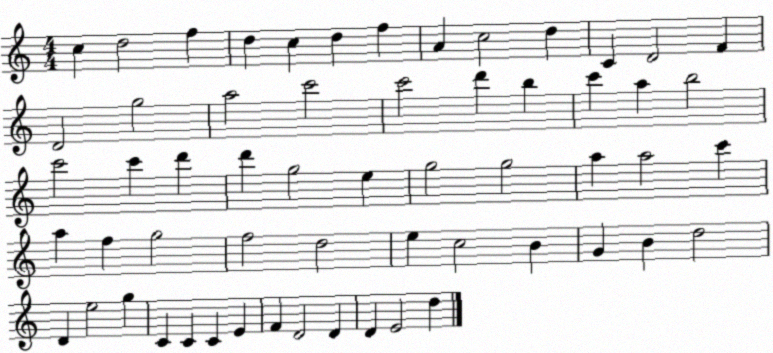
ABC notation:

X:1
T:
M:4/4
L:1/8
K:C
c2 d4 f2 | d2 c2 d2 f2 | A2 c4 d2 | C2 D4 F2 |
D4 g4 | a4 c'4 | c'4 d'2 b2 | c'2 a2 b4 |
c'4 c'2 d'2 | d'2 g4 e2 | g4 g4 | a2 a4 c'2 |
a2 f2 g4 | f4 d4 | e2 c4 B2 | G2 B2 d4 |
D2 e4 g2 | C2 C2 C2 E2 | F2 D4 D2 | D2 E4 d2 |]